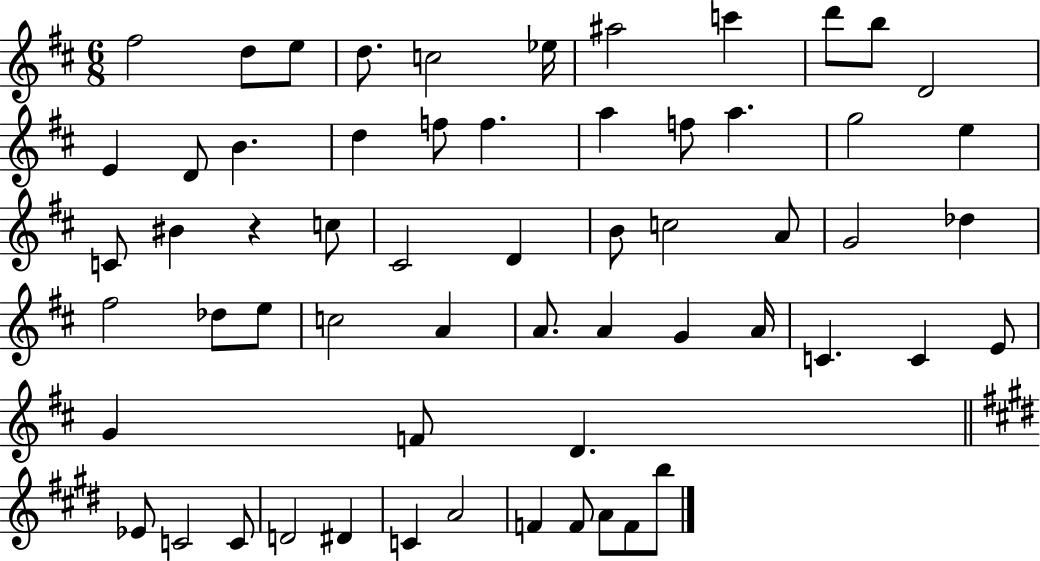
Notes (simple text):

F#5/h D5/e E5/e D5/e. C5/h Eb5/s A#5/h C6/q D6/e B5/e D4/h E4/q D4/e B4/q. D5/q F5/e F5/q. A5/q F5/e A5/q. G5/h E5/q C4/e B#4/q R/q C5/e C#4/h D4/q B4/e C5/h A4/e G4/h Db5/q F#5/h Db5/e E5/e C5/h A4/q A4/e. A4/q G4/q A4/s C4/q. C4/q E4/e G4/q F4/e D4/q. Eb4/e C4/h C4/e D4/h D#4/q C4/q A4/h F4/q F4/e A4/e F4/e B5/e